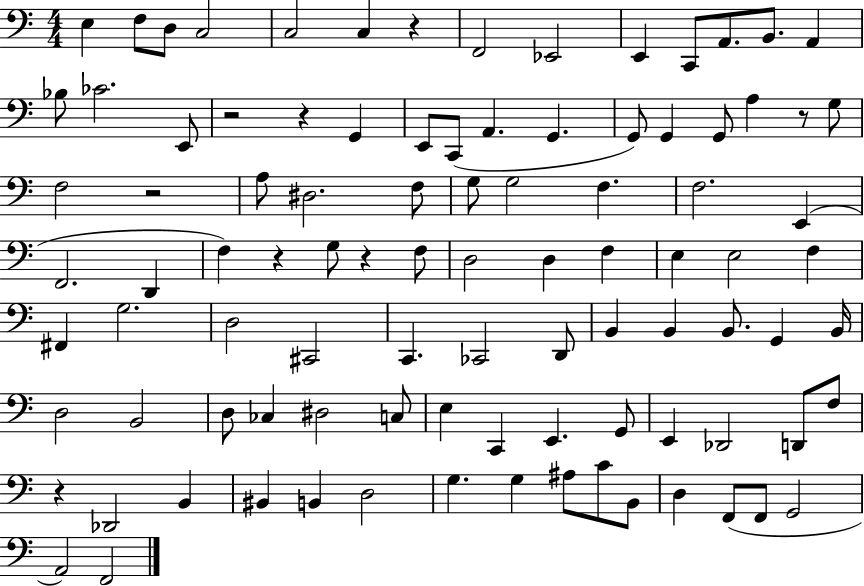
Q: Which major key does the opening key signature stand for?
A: C major